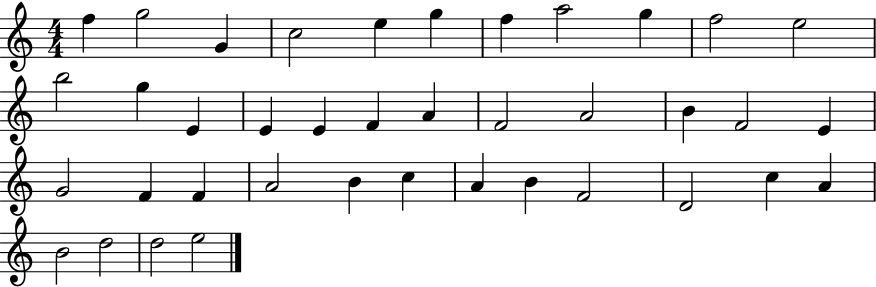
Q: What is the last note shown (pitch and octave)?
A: E5